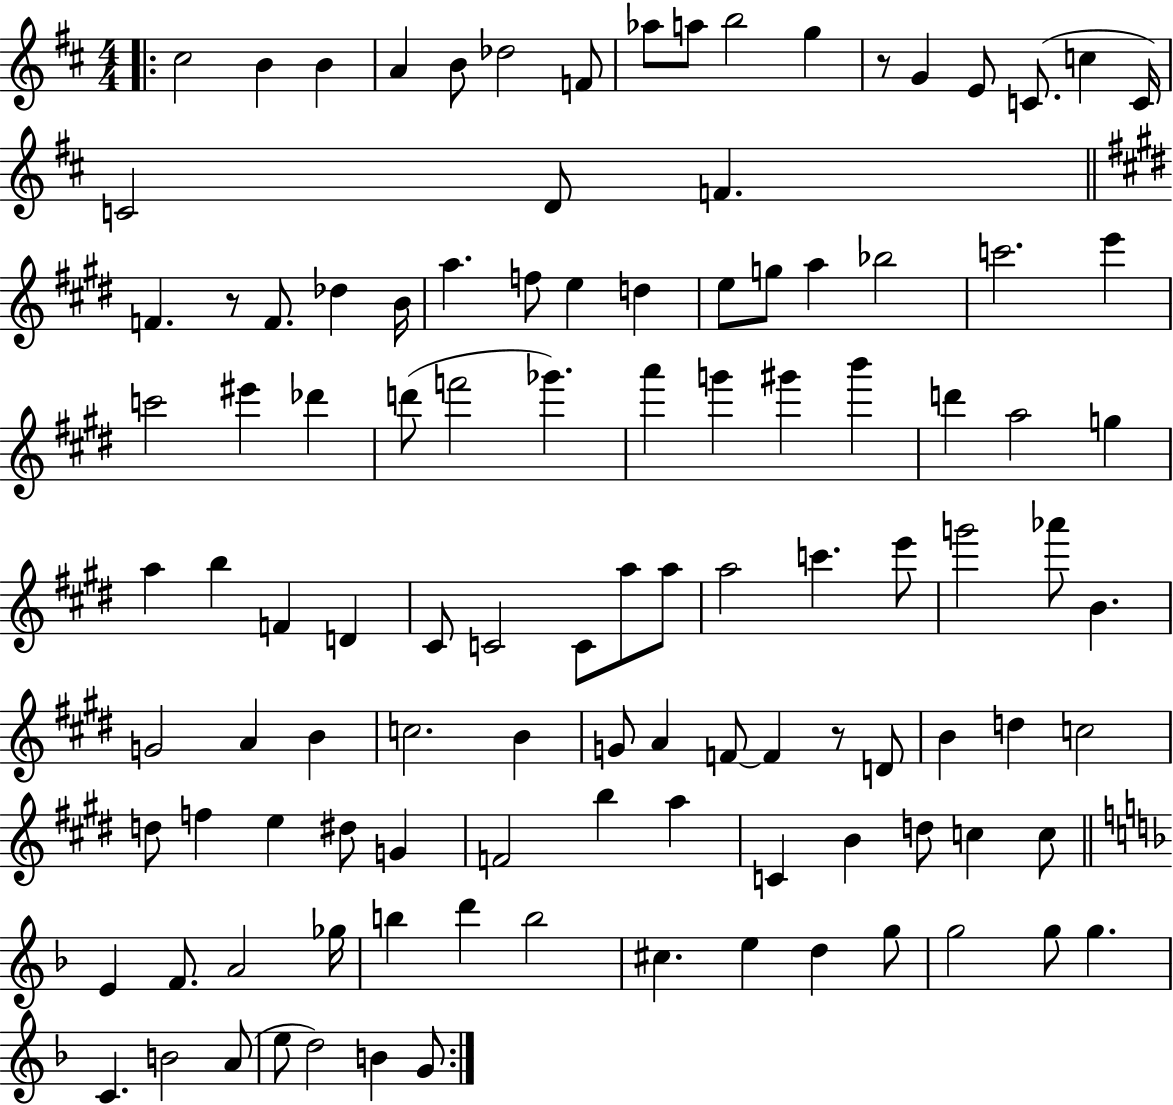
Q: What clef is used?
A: treble